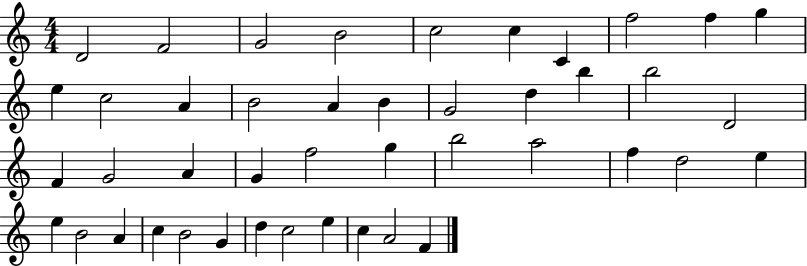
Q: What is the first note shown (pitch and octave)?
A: D4